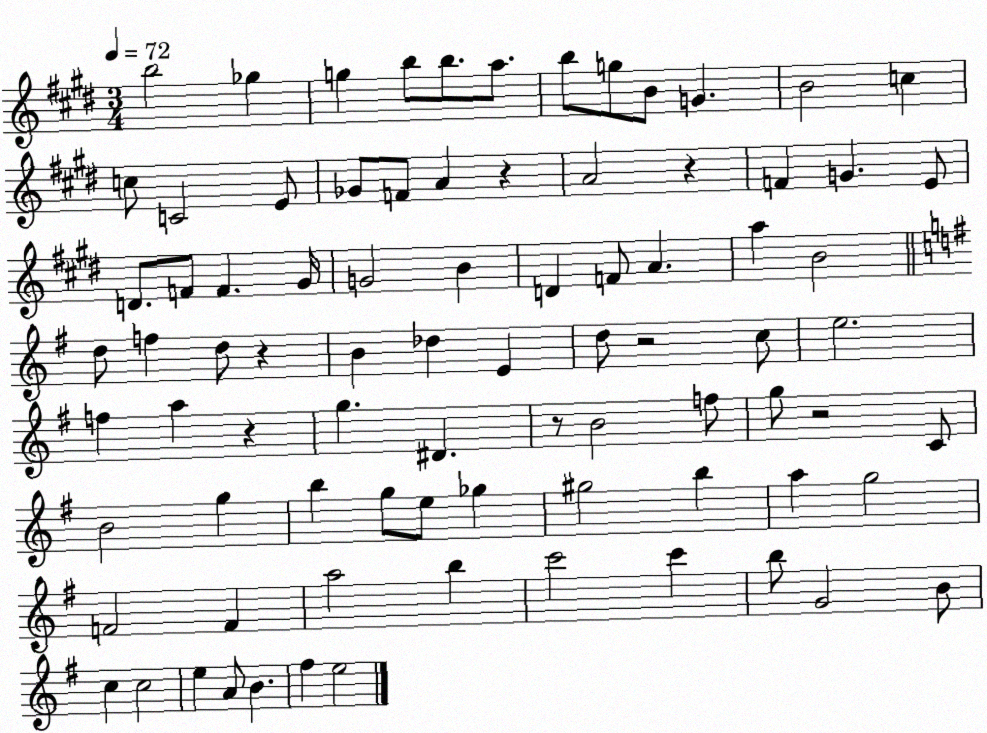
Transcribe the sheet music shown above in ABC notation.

X:1
T:
M:3/4
L:1/8
Q:1/4=72
K:E
b4 _g2 | =g2 b b3/2 a3/2 | b =g B =G3 | B4 =c2 |
=c =C4 E | _G =F A2 z2 | A4 z2 | =F2 =G3 E |
=D3/2 =F =F3 G/2 | =G4 B2 | =D2 =F A3 | a2 B4 ||
K:G
d =f2 d z2 | B2 _d2 E2 | d z4 c | e6 |
=f2 a2 z2 | g3 ^D3 | z B4 =f | g z4 C |
B4 g2 | b2 g e _g2 | ^g4 b2 | a2 g4 |
=F4 =F2 | a4 b2 | c'4 c'2 | b G4 B |
c2 c4 | e2 A B3 | f2 e4 |]